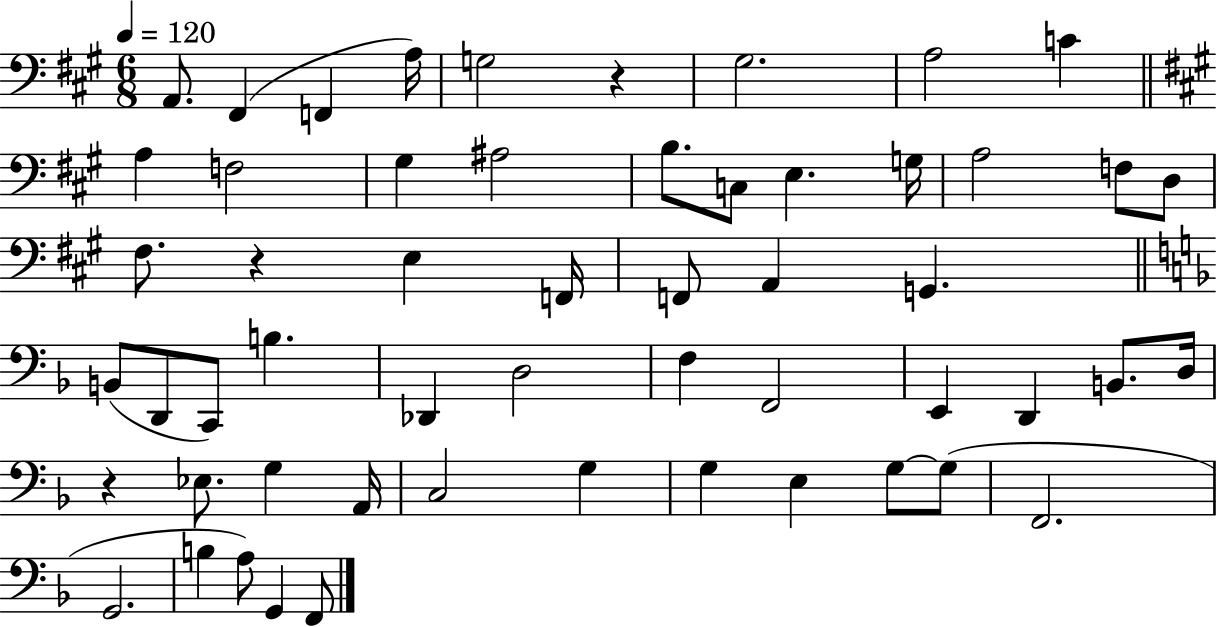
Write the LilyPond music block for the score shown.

{
  \clef bass
  \numericTimeSignature
  \time 6/8
  \key a \major
  \tempo 4 = 120
  a,8. fis,4( f,4 a16) | g2 r4 | gis2. | a2 c'4 | \break \bar "||" \break \key a \major a4 f2 | gis4 ais2 | b8. c8 e4. g16 | a2 f8 d8 | \break fis8. r4 e4 f,16 | f,8 a,4 g,4. | \bar "||" \break \key d \minor b,8( d,8 c,8) b4. | des,4 d2 | f4 f,2 | e,4 d,4 b,8. d16 | \break r4 ees8. g4 a,16 | c2 g4 | g4 e4 g8~ g8( | f,2. | \break g,2. | b4 a8) g,4 f,8 | \bar "|."
}